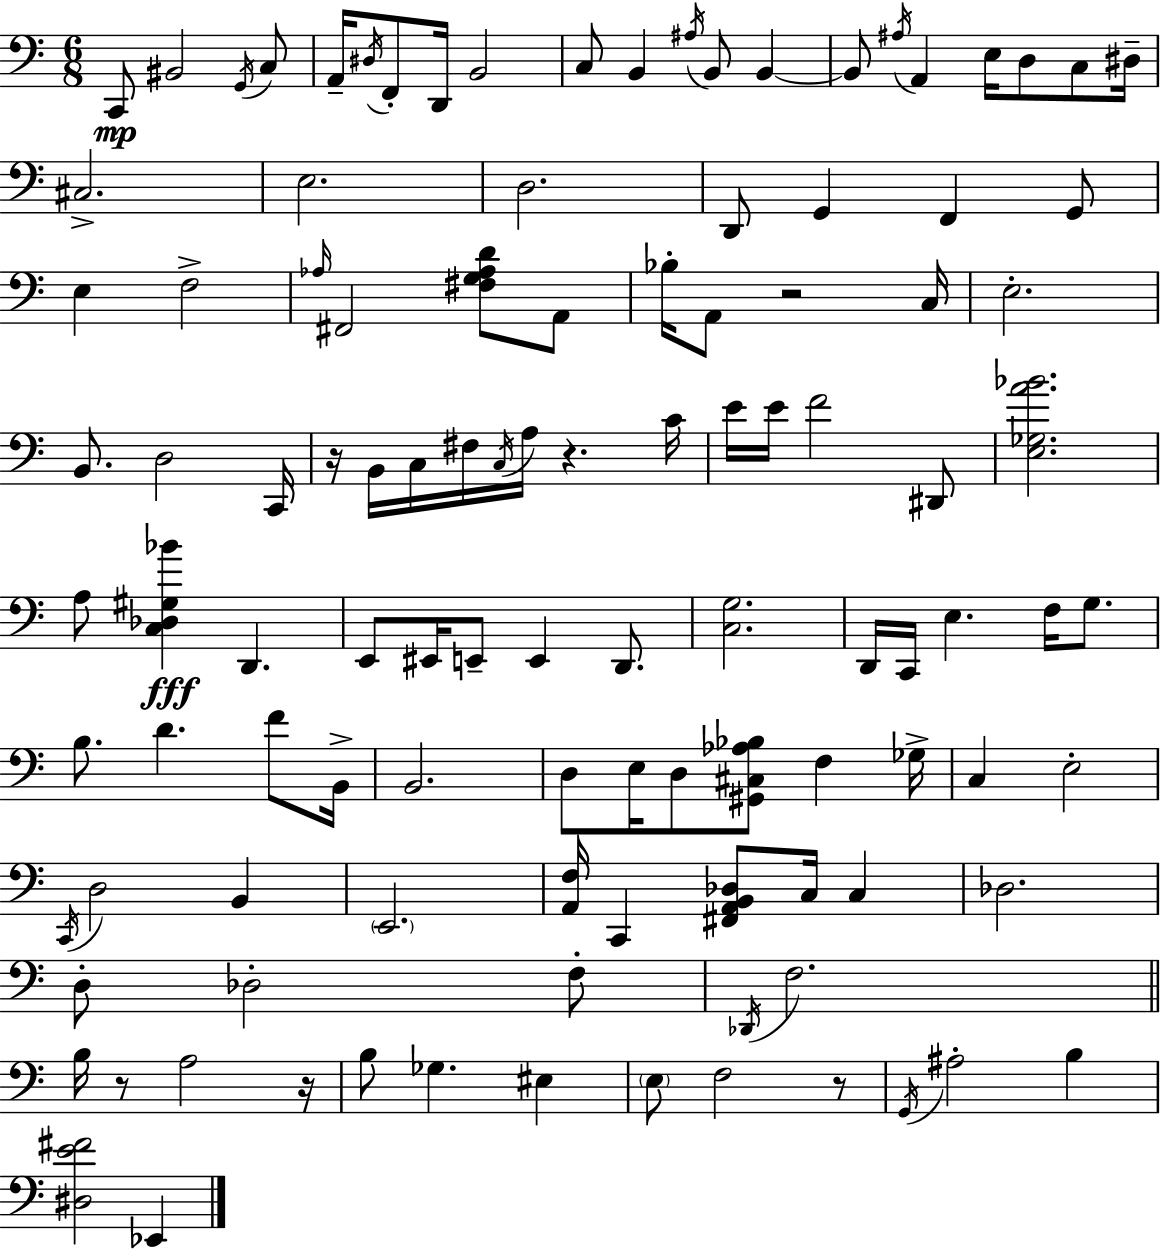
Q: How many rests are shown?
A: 6